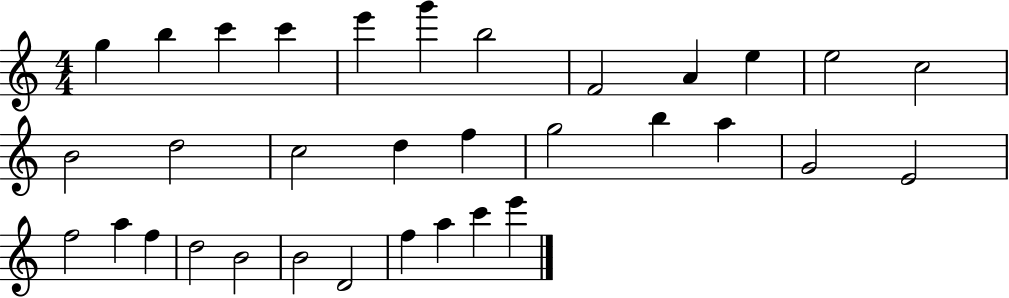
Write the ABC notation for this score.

X:1
T:
M:4/4
L:1/8
K:C
g2 b2 c'2 c'2 | e'2 g'2 b4 | F4 A2 e2 | e4 c4 |
B4 d4 | c4 d2 f2 | g4 b2 a2 | G4 E4 |
f4 a2 f2 | d4 B4 | B4 D4 | f2 a2 c'2 e'2 |]